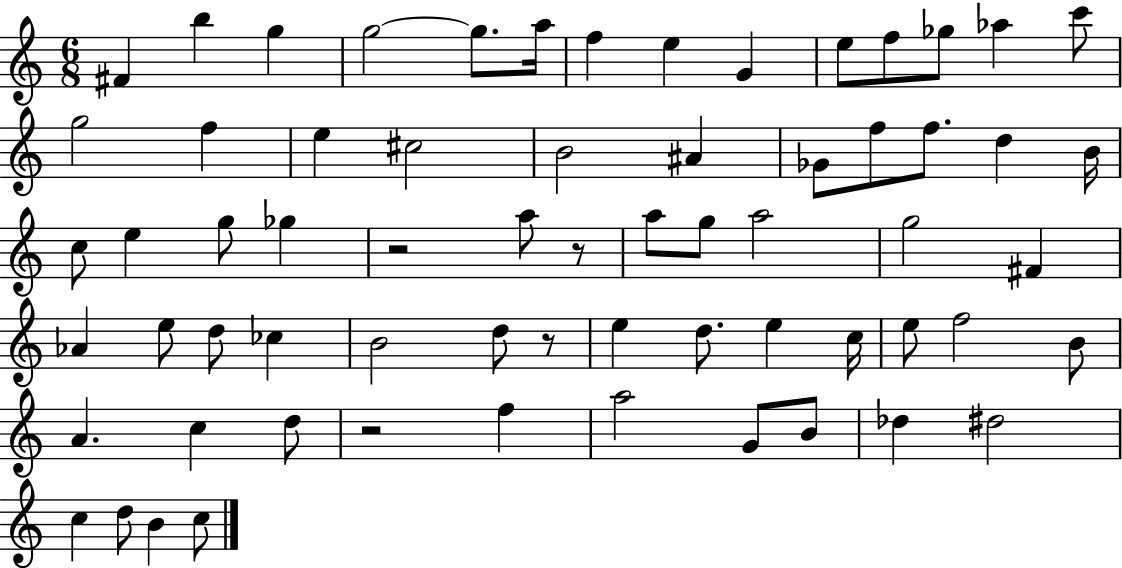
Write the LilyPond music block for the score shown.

{
  \clef treble
  \numericTimeSignature
  \time 6/8
  \key c \major
  fis'4 b''4 g''4 | g''2~ g''8. a''16 | f''4 e''4 g'4 | e''8 f''8 ges''8 aes''4 c'''8 | \break g''2 f''4 | e''4 cis''2 | b'2 ais'4 | ges'8 f''8 f''8. d''4 b'16 | \break c''8 e''4 g''8 ges''4 | r2 a''8 r8 | a''8 g''8 a''2 | g''2 fis'4 | \break aes'4 e''8 d''8 ces''4 | b'2 d''8 r8 | e''4 d''8. e''4 c''16 | e''8 f''2 b'8 | \break a'4. c''4 d''8 | r2 f''4 | a''2 g'8 b'8 | des''4 dis''2 | \break c''4 d''8 b'4 c''8 | \bar "|."
}